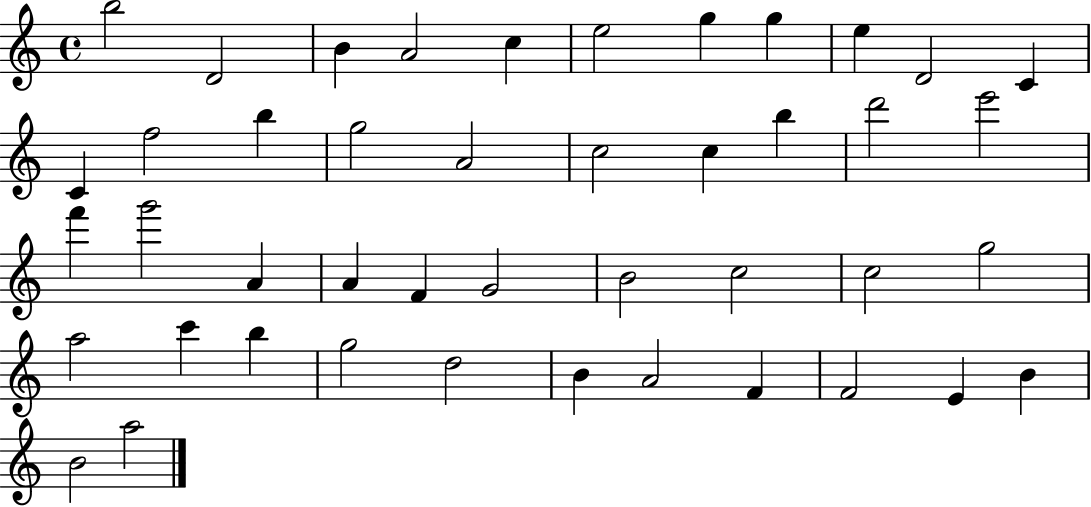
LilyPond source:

{
  \clef treble
  \time 4/4
  \defaultTimeSignature
  \key c \major
  b''2 d'2 | b'4 a'2 c''4 | e''2 g''4 g''4 | e''4 d'2 c'4 | \break c'4 f''2 b''4 | g''2 a'2 | c''2 c''4 b''4 | d'''2 e'''2 | \break f'''4 g'''2 a'4 | a'4 f'4 g'2 | b'2 c''2 | c''2 g''2 | \break a''2 c'''4 b''4 | g''2 d''2 | b'4 a'2 f'4 | f'2 e'4 b'4 | \break b'2 a''2 | \bar "|."
}